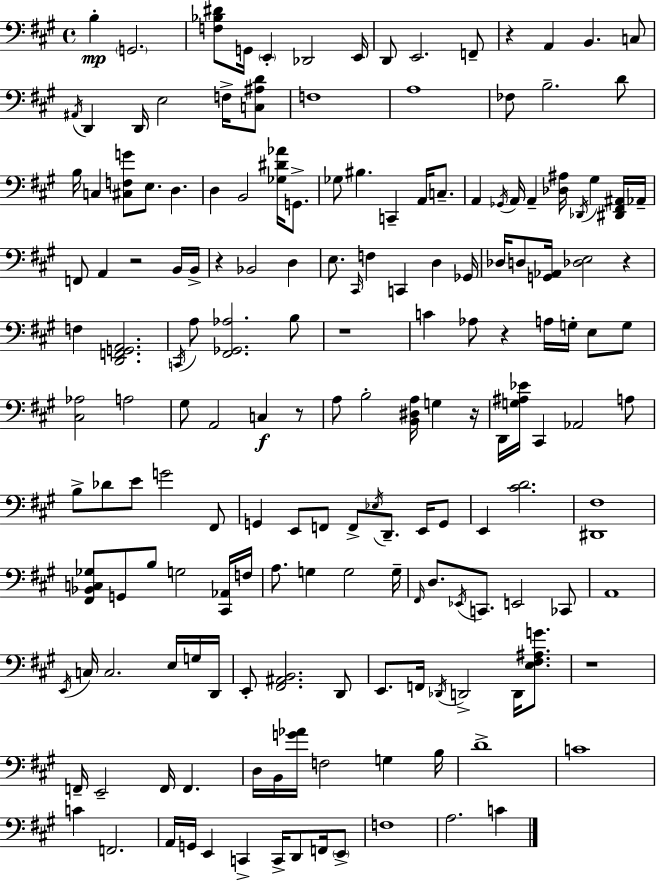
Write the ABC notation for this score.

X:1
T:
M:C
L:1/8
K:A clef=bass
!mp!.B,2 =G,,6 | [=F,_B,^D] =G,,/2 .E,,2 _D,,4 E,,/2 | D,, E,,6 !tenuto!=F,, | z2 A,,2 B,,3 =C, |
{/^A,,/2} D,,2 D,,/2 E,4 !accent!=F,/2 [=C,^A,D] | =F,8 | A,8 | _F, !tenuto!B,6 D |
B,/2 =C,2 [^C,=F,=G] E,3/2 D,3 | D,2 B,,4 [_G,^D_A]/2 !accent!=G,,3/2 | _G, ^B,3 !tenuto!=C,,2 A,,/2 !tenuto!=C,3/2 | A,,2 {/_G,,/2} A,,/2 !tenuto!A,,2 [_D,^A,]/2 {/_D,,/2} ^G,2 [^D,,F,,^A,,]/2 !tenuto!_A,,/2 |
=F,, A,,2 z4 B,,/2 !accent!B,,/2 | z2 _B,,4 D,2 | E,3/2 {C,,/2} =F,2 =C,,2 D,2 _G,,/2 | _D,/2 =D, [=G,,_A,,]/2 [_D,E,]4 z2 |
=F,2 [D,,=F,,=G,,A,,]6 | {/=C,,/2} A, [F,,_G,,_A,]6 B, | z8 | =C2 _A, z2 =A,/2 .=G,/2 E, =G, |
[C,_A,]4 =A,4 | G, A,,4 !f!=C,2 z | A, .B,4 [B,,^D,A,]/2 =G,2 z/2 | D,,/2 [=G,^A,_E]/2 C,,2 _A,,4 =A, |
!accent!B, _D E =G4 F,, | =G,,2 E,, =F,, !accent!=F,, {/_E,/2} !tenuto!D,,3/2 =E,,/2 =G,, | E,,2 [CD]6 | [^D,,F,]8 |
[F,,_B,,=C,_G,] =G,, =B, =G,4 [^C,,_A,,]/2 =F,/2 | A,3/2 =G,2 =G,4 !tenuto!=G,/2 | {F,,/2} D,3/2 {/_E,,/2} =C,,3/2 =E,,4 _C,, | A,,8 |
{/E,,/2} =C,/2 =C,6 E,/2 =G,/2 D,,/2 | .E,, [F,,^A,,B,,]6 D,, | E,,3/2 =F,,/2 {/_D,,/2} !accent!=D,,4 =D,,/2 [E,^F,^A,=G]3/2 | z8 |
!tenuto!=F,,/2 !tenuto!E,,4 =F,,/2 =F,,3 | D,/2 B,,/2 [=G_A]/2 =F,4 =G,2 B,/2 | !accent!D8 | =C8 |
=C2 =F,,6 | A,,/2 =G,,/2 E,,2 !accent!=C,,2 !accent!=C,,/2 D,, =F,,/2 !accent!E,, | =F,8 | A,6 =C2 |]